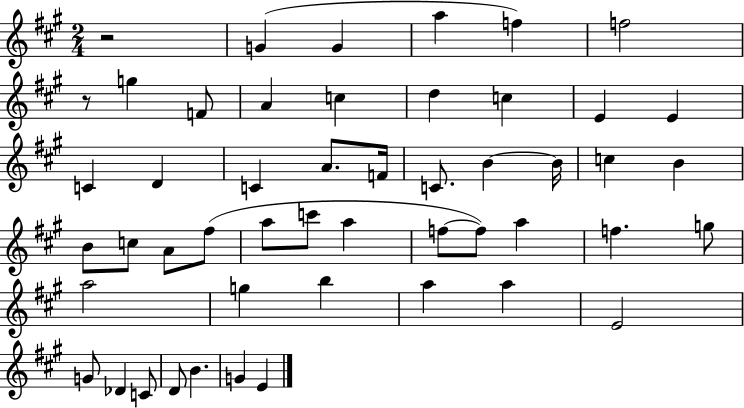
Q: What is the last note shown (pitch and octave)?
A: E4